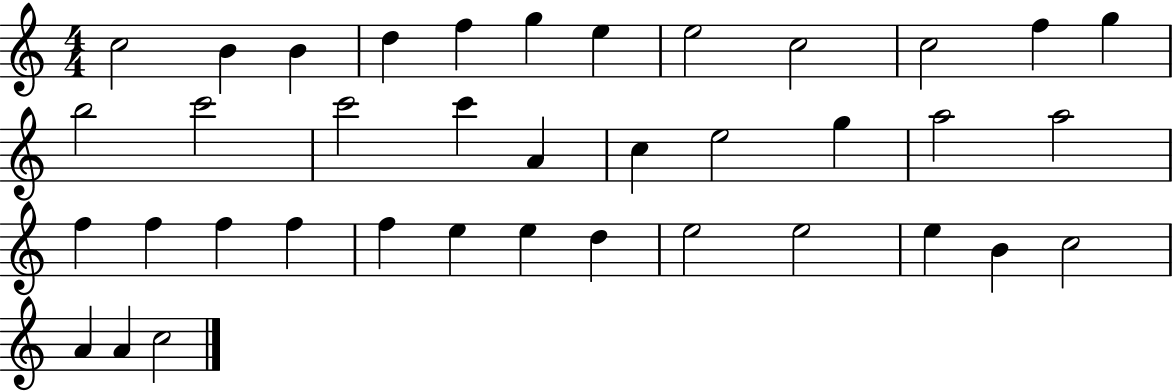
X:1
T:
M:4/4
L:1/8
K:C
c4 B2 B2 | d2 f2 g2 e2 | e4 c4 | c4 f2 g2 |
b4 c'4 | c'4 c'2 A2 | c2 e4 g2 | a4 a4 |
f2 f2 f2 f2 | f2 e2 e2 d2 | e4 e4 | e2 B2 c4 |
A2 A2 c4 |]